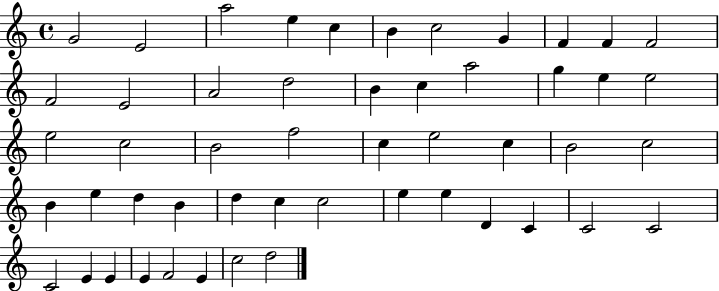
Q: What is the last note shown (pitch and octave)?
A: D5